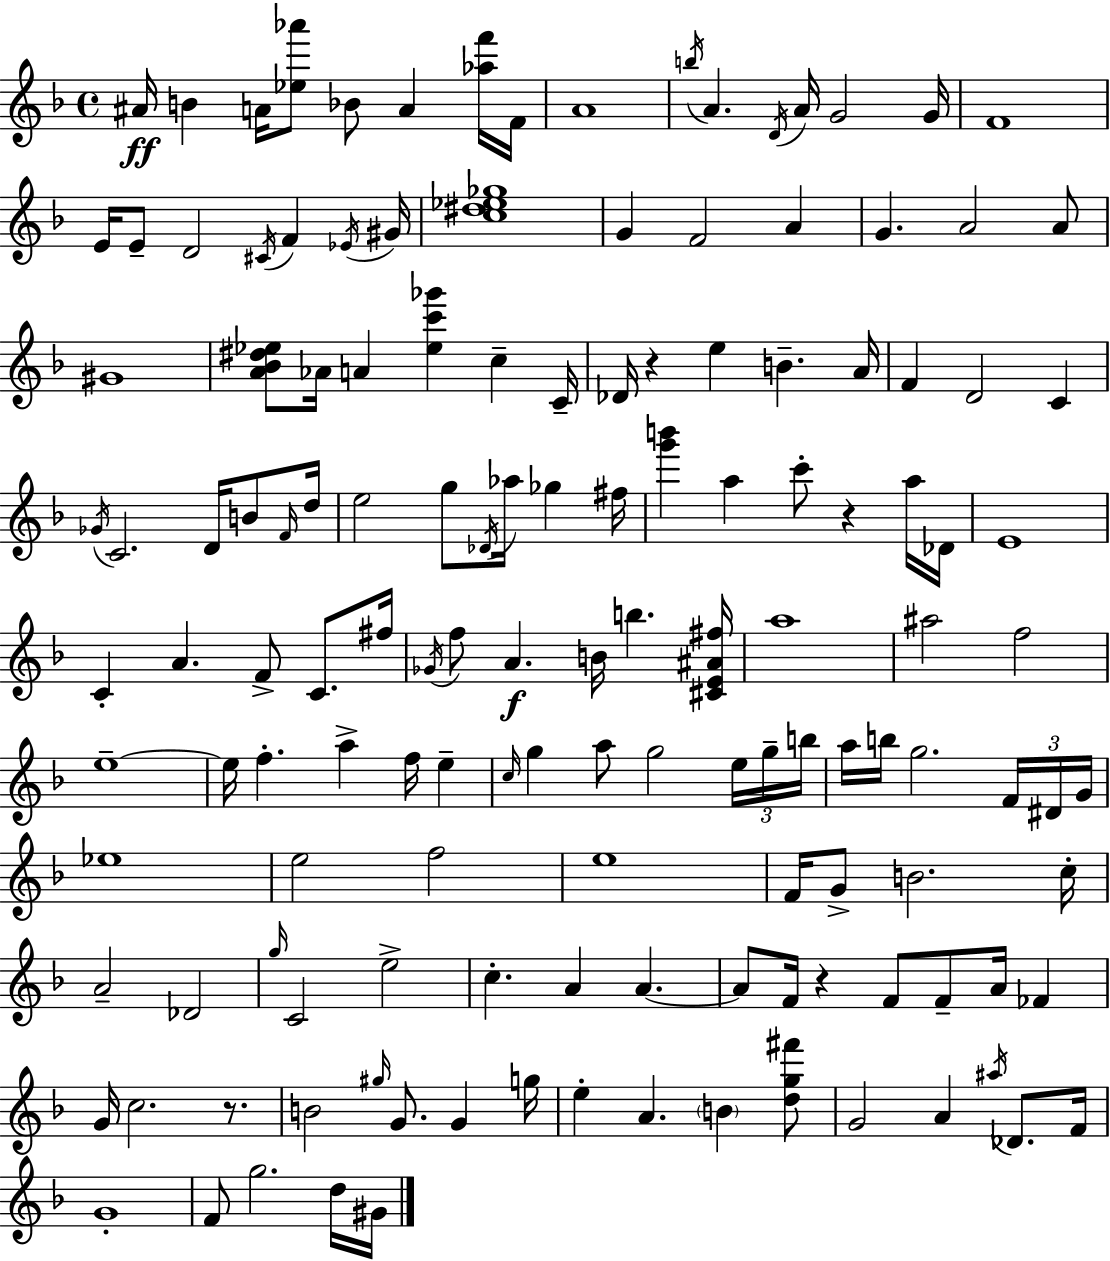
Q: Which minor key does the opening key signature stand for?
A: D minor